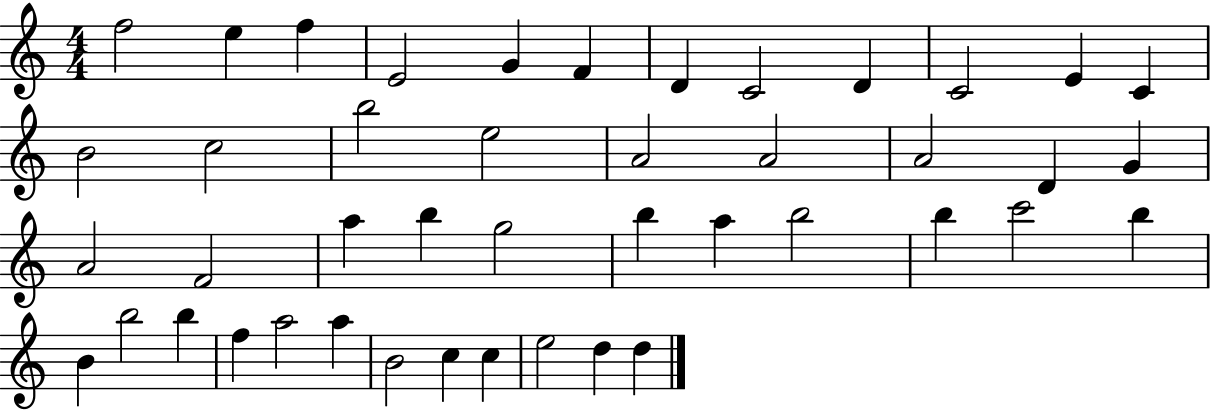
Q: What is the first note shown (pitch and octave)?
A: F5